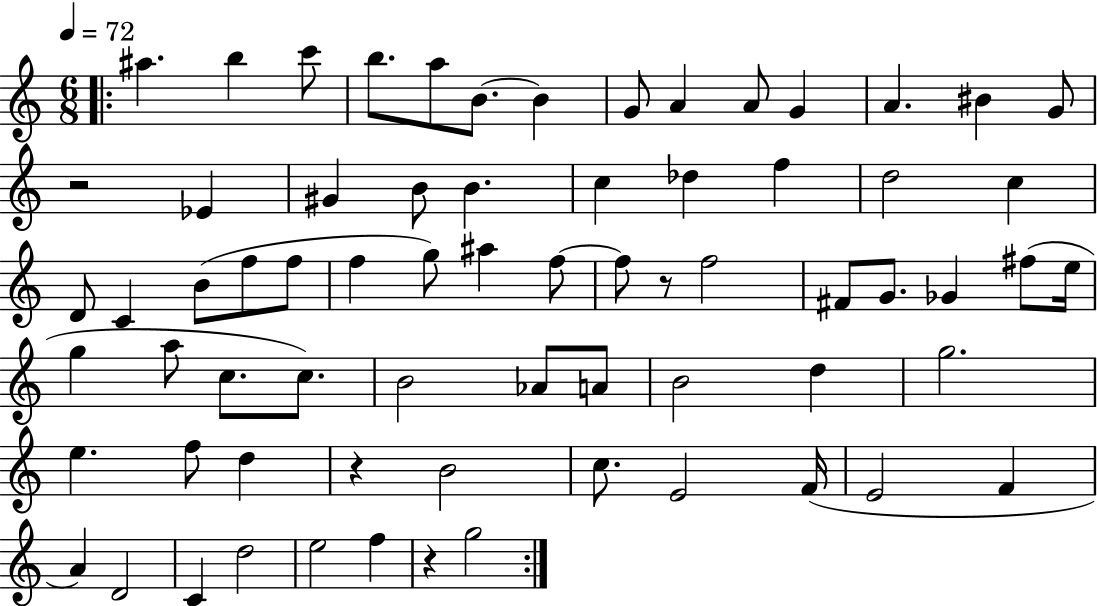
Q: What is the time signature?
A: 6/8